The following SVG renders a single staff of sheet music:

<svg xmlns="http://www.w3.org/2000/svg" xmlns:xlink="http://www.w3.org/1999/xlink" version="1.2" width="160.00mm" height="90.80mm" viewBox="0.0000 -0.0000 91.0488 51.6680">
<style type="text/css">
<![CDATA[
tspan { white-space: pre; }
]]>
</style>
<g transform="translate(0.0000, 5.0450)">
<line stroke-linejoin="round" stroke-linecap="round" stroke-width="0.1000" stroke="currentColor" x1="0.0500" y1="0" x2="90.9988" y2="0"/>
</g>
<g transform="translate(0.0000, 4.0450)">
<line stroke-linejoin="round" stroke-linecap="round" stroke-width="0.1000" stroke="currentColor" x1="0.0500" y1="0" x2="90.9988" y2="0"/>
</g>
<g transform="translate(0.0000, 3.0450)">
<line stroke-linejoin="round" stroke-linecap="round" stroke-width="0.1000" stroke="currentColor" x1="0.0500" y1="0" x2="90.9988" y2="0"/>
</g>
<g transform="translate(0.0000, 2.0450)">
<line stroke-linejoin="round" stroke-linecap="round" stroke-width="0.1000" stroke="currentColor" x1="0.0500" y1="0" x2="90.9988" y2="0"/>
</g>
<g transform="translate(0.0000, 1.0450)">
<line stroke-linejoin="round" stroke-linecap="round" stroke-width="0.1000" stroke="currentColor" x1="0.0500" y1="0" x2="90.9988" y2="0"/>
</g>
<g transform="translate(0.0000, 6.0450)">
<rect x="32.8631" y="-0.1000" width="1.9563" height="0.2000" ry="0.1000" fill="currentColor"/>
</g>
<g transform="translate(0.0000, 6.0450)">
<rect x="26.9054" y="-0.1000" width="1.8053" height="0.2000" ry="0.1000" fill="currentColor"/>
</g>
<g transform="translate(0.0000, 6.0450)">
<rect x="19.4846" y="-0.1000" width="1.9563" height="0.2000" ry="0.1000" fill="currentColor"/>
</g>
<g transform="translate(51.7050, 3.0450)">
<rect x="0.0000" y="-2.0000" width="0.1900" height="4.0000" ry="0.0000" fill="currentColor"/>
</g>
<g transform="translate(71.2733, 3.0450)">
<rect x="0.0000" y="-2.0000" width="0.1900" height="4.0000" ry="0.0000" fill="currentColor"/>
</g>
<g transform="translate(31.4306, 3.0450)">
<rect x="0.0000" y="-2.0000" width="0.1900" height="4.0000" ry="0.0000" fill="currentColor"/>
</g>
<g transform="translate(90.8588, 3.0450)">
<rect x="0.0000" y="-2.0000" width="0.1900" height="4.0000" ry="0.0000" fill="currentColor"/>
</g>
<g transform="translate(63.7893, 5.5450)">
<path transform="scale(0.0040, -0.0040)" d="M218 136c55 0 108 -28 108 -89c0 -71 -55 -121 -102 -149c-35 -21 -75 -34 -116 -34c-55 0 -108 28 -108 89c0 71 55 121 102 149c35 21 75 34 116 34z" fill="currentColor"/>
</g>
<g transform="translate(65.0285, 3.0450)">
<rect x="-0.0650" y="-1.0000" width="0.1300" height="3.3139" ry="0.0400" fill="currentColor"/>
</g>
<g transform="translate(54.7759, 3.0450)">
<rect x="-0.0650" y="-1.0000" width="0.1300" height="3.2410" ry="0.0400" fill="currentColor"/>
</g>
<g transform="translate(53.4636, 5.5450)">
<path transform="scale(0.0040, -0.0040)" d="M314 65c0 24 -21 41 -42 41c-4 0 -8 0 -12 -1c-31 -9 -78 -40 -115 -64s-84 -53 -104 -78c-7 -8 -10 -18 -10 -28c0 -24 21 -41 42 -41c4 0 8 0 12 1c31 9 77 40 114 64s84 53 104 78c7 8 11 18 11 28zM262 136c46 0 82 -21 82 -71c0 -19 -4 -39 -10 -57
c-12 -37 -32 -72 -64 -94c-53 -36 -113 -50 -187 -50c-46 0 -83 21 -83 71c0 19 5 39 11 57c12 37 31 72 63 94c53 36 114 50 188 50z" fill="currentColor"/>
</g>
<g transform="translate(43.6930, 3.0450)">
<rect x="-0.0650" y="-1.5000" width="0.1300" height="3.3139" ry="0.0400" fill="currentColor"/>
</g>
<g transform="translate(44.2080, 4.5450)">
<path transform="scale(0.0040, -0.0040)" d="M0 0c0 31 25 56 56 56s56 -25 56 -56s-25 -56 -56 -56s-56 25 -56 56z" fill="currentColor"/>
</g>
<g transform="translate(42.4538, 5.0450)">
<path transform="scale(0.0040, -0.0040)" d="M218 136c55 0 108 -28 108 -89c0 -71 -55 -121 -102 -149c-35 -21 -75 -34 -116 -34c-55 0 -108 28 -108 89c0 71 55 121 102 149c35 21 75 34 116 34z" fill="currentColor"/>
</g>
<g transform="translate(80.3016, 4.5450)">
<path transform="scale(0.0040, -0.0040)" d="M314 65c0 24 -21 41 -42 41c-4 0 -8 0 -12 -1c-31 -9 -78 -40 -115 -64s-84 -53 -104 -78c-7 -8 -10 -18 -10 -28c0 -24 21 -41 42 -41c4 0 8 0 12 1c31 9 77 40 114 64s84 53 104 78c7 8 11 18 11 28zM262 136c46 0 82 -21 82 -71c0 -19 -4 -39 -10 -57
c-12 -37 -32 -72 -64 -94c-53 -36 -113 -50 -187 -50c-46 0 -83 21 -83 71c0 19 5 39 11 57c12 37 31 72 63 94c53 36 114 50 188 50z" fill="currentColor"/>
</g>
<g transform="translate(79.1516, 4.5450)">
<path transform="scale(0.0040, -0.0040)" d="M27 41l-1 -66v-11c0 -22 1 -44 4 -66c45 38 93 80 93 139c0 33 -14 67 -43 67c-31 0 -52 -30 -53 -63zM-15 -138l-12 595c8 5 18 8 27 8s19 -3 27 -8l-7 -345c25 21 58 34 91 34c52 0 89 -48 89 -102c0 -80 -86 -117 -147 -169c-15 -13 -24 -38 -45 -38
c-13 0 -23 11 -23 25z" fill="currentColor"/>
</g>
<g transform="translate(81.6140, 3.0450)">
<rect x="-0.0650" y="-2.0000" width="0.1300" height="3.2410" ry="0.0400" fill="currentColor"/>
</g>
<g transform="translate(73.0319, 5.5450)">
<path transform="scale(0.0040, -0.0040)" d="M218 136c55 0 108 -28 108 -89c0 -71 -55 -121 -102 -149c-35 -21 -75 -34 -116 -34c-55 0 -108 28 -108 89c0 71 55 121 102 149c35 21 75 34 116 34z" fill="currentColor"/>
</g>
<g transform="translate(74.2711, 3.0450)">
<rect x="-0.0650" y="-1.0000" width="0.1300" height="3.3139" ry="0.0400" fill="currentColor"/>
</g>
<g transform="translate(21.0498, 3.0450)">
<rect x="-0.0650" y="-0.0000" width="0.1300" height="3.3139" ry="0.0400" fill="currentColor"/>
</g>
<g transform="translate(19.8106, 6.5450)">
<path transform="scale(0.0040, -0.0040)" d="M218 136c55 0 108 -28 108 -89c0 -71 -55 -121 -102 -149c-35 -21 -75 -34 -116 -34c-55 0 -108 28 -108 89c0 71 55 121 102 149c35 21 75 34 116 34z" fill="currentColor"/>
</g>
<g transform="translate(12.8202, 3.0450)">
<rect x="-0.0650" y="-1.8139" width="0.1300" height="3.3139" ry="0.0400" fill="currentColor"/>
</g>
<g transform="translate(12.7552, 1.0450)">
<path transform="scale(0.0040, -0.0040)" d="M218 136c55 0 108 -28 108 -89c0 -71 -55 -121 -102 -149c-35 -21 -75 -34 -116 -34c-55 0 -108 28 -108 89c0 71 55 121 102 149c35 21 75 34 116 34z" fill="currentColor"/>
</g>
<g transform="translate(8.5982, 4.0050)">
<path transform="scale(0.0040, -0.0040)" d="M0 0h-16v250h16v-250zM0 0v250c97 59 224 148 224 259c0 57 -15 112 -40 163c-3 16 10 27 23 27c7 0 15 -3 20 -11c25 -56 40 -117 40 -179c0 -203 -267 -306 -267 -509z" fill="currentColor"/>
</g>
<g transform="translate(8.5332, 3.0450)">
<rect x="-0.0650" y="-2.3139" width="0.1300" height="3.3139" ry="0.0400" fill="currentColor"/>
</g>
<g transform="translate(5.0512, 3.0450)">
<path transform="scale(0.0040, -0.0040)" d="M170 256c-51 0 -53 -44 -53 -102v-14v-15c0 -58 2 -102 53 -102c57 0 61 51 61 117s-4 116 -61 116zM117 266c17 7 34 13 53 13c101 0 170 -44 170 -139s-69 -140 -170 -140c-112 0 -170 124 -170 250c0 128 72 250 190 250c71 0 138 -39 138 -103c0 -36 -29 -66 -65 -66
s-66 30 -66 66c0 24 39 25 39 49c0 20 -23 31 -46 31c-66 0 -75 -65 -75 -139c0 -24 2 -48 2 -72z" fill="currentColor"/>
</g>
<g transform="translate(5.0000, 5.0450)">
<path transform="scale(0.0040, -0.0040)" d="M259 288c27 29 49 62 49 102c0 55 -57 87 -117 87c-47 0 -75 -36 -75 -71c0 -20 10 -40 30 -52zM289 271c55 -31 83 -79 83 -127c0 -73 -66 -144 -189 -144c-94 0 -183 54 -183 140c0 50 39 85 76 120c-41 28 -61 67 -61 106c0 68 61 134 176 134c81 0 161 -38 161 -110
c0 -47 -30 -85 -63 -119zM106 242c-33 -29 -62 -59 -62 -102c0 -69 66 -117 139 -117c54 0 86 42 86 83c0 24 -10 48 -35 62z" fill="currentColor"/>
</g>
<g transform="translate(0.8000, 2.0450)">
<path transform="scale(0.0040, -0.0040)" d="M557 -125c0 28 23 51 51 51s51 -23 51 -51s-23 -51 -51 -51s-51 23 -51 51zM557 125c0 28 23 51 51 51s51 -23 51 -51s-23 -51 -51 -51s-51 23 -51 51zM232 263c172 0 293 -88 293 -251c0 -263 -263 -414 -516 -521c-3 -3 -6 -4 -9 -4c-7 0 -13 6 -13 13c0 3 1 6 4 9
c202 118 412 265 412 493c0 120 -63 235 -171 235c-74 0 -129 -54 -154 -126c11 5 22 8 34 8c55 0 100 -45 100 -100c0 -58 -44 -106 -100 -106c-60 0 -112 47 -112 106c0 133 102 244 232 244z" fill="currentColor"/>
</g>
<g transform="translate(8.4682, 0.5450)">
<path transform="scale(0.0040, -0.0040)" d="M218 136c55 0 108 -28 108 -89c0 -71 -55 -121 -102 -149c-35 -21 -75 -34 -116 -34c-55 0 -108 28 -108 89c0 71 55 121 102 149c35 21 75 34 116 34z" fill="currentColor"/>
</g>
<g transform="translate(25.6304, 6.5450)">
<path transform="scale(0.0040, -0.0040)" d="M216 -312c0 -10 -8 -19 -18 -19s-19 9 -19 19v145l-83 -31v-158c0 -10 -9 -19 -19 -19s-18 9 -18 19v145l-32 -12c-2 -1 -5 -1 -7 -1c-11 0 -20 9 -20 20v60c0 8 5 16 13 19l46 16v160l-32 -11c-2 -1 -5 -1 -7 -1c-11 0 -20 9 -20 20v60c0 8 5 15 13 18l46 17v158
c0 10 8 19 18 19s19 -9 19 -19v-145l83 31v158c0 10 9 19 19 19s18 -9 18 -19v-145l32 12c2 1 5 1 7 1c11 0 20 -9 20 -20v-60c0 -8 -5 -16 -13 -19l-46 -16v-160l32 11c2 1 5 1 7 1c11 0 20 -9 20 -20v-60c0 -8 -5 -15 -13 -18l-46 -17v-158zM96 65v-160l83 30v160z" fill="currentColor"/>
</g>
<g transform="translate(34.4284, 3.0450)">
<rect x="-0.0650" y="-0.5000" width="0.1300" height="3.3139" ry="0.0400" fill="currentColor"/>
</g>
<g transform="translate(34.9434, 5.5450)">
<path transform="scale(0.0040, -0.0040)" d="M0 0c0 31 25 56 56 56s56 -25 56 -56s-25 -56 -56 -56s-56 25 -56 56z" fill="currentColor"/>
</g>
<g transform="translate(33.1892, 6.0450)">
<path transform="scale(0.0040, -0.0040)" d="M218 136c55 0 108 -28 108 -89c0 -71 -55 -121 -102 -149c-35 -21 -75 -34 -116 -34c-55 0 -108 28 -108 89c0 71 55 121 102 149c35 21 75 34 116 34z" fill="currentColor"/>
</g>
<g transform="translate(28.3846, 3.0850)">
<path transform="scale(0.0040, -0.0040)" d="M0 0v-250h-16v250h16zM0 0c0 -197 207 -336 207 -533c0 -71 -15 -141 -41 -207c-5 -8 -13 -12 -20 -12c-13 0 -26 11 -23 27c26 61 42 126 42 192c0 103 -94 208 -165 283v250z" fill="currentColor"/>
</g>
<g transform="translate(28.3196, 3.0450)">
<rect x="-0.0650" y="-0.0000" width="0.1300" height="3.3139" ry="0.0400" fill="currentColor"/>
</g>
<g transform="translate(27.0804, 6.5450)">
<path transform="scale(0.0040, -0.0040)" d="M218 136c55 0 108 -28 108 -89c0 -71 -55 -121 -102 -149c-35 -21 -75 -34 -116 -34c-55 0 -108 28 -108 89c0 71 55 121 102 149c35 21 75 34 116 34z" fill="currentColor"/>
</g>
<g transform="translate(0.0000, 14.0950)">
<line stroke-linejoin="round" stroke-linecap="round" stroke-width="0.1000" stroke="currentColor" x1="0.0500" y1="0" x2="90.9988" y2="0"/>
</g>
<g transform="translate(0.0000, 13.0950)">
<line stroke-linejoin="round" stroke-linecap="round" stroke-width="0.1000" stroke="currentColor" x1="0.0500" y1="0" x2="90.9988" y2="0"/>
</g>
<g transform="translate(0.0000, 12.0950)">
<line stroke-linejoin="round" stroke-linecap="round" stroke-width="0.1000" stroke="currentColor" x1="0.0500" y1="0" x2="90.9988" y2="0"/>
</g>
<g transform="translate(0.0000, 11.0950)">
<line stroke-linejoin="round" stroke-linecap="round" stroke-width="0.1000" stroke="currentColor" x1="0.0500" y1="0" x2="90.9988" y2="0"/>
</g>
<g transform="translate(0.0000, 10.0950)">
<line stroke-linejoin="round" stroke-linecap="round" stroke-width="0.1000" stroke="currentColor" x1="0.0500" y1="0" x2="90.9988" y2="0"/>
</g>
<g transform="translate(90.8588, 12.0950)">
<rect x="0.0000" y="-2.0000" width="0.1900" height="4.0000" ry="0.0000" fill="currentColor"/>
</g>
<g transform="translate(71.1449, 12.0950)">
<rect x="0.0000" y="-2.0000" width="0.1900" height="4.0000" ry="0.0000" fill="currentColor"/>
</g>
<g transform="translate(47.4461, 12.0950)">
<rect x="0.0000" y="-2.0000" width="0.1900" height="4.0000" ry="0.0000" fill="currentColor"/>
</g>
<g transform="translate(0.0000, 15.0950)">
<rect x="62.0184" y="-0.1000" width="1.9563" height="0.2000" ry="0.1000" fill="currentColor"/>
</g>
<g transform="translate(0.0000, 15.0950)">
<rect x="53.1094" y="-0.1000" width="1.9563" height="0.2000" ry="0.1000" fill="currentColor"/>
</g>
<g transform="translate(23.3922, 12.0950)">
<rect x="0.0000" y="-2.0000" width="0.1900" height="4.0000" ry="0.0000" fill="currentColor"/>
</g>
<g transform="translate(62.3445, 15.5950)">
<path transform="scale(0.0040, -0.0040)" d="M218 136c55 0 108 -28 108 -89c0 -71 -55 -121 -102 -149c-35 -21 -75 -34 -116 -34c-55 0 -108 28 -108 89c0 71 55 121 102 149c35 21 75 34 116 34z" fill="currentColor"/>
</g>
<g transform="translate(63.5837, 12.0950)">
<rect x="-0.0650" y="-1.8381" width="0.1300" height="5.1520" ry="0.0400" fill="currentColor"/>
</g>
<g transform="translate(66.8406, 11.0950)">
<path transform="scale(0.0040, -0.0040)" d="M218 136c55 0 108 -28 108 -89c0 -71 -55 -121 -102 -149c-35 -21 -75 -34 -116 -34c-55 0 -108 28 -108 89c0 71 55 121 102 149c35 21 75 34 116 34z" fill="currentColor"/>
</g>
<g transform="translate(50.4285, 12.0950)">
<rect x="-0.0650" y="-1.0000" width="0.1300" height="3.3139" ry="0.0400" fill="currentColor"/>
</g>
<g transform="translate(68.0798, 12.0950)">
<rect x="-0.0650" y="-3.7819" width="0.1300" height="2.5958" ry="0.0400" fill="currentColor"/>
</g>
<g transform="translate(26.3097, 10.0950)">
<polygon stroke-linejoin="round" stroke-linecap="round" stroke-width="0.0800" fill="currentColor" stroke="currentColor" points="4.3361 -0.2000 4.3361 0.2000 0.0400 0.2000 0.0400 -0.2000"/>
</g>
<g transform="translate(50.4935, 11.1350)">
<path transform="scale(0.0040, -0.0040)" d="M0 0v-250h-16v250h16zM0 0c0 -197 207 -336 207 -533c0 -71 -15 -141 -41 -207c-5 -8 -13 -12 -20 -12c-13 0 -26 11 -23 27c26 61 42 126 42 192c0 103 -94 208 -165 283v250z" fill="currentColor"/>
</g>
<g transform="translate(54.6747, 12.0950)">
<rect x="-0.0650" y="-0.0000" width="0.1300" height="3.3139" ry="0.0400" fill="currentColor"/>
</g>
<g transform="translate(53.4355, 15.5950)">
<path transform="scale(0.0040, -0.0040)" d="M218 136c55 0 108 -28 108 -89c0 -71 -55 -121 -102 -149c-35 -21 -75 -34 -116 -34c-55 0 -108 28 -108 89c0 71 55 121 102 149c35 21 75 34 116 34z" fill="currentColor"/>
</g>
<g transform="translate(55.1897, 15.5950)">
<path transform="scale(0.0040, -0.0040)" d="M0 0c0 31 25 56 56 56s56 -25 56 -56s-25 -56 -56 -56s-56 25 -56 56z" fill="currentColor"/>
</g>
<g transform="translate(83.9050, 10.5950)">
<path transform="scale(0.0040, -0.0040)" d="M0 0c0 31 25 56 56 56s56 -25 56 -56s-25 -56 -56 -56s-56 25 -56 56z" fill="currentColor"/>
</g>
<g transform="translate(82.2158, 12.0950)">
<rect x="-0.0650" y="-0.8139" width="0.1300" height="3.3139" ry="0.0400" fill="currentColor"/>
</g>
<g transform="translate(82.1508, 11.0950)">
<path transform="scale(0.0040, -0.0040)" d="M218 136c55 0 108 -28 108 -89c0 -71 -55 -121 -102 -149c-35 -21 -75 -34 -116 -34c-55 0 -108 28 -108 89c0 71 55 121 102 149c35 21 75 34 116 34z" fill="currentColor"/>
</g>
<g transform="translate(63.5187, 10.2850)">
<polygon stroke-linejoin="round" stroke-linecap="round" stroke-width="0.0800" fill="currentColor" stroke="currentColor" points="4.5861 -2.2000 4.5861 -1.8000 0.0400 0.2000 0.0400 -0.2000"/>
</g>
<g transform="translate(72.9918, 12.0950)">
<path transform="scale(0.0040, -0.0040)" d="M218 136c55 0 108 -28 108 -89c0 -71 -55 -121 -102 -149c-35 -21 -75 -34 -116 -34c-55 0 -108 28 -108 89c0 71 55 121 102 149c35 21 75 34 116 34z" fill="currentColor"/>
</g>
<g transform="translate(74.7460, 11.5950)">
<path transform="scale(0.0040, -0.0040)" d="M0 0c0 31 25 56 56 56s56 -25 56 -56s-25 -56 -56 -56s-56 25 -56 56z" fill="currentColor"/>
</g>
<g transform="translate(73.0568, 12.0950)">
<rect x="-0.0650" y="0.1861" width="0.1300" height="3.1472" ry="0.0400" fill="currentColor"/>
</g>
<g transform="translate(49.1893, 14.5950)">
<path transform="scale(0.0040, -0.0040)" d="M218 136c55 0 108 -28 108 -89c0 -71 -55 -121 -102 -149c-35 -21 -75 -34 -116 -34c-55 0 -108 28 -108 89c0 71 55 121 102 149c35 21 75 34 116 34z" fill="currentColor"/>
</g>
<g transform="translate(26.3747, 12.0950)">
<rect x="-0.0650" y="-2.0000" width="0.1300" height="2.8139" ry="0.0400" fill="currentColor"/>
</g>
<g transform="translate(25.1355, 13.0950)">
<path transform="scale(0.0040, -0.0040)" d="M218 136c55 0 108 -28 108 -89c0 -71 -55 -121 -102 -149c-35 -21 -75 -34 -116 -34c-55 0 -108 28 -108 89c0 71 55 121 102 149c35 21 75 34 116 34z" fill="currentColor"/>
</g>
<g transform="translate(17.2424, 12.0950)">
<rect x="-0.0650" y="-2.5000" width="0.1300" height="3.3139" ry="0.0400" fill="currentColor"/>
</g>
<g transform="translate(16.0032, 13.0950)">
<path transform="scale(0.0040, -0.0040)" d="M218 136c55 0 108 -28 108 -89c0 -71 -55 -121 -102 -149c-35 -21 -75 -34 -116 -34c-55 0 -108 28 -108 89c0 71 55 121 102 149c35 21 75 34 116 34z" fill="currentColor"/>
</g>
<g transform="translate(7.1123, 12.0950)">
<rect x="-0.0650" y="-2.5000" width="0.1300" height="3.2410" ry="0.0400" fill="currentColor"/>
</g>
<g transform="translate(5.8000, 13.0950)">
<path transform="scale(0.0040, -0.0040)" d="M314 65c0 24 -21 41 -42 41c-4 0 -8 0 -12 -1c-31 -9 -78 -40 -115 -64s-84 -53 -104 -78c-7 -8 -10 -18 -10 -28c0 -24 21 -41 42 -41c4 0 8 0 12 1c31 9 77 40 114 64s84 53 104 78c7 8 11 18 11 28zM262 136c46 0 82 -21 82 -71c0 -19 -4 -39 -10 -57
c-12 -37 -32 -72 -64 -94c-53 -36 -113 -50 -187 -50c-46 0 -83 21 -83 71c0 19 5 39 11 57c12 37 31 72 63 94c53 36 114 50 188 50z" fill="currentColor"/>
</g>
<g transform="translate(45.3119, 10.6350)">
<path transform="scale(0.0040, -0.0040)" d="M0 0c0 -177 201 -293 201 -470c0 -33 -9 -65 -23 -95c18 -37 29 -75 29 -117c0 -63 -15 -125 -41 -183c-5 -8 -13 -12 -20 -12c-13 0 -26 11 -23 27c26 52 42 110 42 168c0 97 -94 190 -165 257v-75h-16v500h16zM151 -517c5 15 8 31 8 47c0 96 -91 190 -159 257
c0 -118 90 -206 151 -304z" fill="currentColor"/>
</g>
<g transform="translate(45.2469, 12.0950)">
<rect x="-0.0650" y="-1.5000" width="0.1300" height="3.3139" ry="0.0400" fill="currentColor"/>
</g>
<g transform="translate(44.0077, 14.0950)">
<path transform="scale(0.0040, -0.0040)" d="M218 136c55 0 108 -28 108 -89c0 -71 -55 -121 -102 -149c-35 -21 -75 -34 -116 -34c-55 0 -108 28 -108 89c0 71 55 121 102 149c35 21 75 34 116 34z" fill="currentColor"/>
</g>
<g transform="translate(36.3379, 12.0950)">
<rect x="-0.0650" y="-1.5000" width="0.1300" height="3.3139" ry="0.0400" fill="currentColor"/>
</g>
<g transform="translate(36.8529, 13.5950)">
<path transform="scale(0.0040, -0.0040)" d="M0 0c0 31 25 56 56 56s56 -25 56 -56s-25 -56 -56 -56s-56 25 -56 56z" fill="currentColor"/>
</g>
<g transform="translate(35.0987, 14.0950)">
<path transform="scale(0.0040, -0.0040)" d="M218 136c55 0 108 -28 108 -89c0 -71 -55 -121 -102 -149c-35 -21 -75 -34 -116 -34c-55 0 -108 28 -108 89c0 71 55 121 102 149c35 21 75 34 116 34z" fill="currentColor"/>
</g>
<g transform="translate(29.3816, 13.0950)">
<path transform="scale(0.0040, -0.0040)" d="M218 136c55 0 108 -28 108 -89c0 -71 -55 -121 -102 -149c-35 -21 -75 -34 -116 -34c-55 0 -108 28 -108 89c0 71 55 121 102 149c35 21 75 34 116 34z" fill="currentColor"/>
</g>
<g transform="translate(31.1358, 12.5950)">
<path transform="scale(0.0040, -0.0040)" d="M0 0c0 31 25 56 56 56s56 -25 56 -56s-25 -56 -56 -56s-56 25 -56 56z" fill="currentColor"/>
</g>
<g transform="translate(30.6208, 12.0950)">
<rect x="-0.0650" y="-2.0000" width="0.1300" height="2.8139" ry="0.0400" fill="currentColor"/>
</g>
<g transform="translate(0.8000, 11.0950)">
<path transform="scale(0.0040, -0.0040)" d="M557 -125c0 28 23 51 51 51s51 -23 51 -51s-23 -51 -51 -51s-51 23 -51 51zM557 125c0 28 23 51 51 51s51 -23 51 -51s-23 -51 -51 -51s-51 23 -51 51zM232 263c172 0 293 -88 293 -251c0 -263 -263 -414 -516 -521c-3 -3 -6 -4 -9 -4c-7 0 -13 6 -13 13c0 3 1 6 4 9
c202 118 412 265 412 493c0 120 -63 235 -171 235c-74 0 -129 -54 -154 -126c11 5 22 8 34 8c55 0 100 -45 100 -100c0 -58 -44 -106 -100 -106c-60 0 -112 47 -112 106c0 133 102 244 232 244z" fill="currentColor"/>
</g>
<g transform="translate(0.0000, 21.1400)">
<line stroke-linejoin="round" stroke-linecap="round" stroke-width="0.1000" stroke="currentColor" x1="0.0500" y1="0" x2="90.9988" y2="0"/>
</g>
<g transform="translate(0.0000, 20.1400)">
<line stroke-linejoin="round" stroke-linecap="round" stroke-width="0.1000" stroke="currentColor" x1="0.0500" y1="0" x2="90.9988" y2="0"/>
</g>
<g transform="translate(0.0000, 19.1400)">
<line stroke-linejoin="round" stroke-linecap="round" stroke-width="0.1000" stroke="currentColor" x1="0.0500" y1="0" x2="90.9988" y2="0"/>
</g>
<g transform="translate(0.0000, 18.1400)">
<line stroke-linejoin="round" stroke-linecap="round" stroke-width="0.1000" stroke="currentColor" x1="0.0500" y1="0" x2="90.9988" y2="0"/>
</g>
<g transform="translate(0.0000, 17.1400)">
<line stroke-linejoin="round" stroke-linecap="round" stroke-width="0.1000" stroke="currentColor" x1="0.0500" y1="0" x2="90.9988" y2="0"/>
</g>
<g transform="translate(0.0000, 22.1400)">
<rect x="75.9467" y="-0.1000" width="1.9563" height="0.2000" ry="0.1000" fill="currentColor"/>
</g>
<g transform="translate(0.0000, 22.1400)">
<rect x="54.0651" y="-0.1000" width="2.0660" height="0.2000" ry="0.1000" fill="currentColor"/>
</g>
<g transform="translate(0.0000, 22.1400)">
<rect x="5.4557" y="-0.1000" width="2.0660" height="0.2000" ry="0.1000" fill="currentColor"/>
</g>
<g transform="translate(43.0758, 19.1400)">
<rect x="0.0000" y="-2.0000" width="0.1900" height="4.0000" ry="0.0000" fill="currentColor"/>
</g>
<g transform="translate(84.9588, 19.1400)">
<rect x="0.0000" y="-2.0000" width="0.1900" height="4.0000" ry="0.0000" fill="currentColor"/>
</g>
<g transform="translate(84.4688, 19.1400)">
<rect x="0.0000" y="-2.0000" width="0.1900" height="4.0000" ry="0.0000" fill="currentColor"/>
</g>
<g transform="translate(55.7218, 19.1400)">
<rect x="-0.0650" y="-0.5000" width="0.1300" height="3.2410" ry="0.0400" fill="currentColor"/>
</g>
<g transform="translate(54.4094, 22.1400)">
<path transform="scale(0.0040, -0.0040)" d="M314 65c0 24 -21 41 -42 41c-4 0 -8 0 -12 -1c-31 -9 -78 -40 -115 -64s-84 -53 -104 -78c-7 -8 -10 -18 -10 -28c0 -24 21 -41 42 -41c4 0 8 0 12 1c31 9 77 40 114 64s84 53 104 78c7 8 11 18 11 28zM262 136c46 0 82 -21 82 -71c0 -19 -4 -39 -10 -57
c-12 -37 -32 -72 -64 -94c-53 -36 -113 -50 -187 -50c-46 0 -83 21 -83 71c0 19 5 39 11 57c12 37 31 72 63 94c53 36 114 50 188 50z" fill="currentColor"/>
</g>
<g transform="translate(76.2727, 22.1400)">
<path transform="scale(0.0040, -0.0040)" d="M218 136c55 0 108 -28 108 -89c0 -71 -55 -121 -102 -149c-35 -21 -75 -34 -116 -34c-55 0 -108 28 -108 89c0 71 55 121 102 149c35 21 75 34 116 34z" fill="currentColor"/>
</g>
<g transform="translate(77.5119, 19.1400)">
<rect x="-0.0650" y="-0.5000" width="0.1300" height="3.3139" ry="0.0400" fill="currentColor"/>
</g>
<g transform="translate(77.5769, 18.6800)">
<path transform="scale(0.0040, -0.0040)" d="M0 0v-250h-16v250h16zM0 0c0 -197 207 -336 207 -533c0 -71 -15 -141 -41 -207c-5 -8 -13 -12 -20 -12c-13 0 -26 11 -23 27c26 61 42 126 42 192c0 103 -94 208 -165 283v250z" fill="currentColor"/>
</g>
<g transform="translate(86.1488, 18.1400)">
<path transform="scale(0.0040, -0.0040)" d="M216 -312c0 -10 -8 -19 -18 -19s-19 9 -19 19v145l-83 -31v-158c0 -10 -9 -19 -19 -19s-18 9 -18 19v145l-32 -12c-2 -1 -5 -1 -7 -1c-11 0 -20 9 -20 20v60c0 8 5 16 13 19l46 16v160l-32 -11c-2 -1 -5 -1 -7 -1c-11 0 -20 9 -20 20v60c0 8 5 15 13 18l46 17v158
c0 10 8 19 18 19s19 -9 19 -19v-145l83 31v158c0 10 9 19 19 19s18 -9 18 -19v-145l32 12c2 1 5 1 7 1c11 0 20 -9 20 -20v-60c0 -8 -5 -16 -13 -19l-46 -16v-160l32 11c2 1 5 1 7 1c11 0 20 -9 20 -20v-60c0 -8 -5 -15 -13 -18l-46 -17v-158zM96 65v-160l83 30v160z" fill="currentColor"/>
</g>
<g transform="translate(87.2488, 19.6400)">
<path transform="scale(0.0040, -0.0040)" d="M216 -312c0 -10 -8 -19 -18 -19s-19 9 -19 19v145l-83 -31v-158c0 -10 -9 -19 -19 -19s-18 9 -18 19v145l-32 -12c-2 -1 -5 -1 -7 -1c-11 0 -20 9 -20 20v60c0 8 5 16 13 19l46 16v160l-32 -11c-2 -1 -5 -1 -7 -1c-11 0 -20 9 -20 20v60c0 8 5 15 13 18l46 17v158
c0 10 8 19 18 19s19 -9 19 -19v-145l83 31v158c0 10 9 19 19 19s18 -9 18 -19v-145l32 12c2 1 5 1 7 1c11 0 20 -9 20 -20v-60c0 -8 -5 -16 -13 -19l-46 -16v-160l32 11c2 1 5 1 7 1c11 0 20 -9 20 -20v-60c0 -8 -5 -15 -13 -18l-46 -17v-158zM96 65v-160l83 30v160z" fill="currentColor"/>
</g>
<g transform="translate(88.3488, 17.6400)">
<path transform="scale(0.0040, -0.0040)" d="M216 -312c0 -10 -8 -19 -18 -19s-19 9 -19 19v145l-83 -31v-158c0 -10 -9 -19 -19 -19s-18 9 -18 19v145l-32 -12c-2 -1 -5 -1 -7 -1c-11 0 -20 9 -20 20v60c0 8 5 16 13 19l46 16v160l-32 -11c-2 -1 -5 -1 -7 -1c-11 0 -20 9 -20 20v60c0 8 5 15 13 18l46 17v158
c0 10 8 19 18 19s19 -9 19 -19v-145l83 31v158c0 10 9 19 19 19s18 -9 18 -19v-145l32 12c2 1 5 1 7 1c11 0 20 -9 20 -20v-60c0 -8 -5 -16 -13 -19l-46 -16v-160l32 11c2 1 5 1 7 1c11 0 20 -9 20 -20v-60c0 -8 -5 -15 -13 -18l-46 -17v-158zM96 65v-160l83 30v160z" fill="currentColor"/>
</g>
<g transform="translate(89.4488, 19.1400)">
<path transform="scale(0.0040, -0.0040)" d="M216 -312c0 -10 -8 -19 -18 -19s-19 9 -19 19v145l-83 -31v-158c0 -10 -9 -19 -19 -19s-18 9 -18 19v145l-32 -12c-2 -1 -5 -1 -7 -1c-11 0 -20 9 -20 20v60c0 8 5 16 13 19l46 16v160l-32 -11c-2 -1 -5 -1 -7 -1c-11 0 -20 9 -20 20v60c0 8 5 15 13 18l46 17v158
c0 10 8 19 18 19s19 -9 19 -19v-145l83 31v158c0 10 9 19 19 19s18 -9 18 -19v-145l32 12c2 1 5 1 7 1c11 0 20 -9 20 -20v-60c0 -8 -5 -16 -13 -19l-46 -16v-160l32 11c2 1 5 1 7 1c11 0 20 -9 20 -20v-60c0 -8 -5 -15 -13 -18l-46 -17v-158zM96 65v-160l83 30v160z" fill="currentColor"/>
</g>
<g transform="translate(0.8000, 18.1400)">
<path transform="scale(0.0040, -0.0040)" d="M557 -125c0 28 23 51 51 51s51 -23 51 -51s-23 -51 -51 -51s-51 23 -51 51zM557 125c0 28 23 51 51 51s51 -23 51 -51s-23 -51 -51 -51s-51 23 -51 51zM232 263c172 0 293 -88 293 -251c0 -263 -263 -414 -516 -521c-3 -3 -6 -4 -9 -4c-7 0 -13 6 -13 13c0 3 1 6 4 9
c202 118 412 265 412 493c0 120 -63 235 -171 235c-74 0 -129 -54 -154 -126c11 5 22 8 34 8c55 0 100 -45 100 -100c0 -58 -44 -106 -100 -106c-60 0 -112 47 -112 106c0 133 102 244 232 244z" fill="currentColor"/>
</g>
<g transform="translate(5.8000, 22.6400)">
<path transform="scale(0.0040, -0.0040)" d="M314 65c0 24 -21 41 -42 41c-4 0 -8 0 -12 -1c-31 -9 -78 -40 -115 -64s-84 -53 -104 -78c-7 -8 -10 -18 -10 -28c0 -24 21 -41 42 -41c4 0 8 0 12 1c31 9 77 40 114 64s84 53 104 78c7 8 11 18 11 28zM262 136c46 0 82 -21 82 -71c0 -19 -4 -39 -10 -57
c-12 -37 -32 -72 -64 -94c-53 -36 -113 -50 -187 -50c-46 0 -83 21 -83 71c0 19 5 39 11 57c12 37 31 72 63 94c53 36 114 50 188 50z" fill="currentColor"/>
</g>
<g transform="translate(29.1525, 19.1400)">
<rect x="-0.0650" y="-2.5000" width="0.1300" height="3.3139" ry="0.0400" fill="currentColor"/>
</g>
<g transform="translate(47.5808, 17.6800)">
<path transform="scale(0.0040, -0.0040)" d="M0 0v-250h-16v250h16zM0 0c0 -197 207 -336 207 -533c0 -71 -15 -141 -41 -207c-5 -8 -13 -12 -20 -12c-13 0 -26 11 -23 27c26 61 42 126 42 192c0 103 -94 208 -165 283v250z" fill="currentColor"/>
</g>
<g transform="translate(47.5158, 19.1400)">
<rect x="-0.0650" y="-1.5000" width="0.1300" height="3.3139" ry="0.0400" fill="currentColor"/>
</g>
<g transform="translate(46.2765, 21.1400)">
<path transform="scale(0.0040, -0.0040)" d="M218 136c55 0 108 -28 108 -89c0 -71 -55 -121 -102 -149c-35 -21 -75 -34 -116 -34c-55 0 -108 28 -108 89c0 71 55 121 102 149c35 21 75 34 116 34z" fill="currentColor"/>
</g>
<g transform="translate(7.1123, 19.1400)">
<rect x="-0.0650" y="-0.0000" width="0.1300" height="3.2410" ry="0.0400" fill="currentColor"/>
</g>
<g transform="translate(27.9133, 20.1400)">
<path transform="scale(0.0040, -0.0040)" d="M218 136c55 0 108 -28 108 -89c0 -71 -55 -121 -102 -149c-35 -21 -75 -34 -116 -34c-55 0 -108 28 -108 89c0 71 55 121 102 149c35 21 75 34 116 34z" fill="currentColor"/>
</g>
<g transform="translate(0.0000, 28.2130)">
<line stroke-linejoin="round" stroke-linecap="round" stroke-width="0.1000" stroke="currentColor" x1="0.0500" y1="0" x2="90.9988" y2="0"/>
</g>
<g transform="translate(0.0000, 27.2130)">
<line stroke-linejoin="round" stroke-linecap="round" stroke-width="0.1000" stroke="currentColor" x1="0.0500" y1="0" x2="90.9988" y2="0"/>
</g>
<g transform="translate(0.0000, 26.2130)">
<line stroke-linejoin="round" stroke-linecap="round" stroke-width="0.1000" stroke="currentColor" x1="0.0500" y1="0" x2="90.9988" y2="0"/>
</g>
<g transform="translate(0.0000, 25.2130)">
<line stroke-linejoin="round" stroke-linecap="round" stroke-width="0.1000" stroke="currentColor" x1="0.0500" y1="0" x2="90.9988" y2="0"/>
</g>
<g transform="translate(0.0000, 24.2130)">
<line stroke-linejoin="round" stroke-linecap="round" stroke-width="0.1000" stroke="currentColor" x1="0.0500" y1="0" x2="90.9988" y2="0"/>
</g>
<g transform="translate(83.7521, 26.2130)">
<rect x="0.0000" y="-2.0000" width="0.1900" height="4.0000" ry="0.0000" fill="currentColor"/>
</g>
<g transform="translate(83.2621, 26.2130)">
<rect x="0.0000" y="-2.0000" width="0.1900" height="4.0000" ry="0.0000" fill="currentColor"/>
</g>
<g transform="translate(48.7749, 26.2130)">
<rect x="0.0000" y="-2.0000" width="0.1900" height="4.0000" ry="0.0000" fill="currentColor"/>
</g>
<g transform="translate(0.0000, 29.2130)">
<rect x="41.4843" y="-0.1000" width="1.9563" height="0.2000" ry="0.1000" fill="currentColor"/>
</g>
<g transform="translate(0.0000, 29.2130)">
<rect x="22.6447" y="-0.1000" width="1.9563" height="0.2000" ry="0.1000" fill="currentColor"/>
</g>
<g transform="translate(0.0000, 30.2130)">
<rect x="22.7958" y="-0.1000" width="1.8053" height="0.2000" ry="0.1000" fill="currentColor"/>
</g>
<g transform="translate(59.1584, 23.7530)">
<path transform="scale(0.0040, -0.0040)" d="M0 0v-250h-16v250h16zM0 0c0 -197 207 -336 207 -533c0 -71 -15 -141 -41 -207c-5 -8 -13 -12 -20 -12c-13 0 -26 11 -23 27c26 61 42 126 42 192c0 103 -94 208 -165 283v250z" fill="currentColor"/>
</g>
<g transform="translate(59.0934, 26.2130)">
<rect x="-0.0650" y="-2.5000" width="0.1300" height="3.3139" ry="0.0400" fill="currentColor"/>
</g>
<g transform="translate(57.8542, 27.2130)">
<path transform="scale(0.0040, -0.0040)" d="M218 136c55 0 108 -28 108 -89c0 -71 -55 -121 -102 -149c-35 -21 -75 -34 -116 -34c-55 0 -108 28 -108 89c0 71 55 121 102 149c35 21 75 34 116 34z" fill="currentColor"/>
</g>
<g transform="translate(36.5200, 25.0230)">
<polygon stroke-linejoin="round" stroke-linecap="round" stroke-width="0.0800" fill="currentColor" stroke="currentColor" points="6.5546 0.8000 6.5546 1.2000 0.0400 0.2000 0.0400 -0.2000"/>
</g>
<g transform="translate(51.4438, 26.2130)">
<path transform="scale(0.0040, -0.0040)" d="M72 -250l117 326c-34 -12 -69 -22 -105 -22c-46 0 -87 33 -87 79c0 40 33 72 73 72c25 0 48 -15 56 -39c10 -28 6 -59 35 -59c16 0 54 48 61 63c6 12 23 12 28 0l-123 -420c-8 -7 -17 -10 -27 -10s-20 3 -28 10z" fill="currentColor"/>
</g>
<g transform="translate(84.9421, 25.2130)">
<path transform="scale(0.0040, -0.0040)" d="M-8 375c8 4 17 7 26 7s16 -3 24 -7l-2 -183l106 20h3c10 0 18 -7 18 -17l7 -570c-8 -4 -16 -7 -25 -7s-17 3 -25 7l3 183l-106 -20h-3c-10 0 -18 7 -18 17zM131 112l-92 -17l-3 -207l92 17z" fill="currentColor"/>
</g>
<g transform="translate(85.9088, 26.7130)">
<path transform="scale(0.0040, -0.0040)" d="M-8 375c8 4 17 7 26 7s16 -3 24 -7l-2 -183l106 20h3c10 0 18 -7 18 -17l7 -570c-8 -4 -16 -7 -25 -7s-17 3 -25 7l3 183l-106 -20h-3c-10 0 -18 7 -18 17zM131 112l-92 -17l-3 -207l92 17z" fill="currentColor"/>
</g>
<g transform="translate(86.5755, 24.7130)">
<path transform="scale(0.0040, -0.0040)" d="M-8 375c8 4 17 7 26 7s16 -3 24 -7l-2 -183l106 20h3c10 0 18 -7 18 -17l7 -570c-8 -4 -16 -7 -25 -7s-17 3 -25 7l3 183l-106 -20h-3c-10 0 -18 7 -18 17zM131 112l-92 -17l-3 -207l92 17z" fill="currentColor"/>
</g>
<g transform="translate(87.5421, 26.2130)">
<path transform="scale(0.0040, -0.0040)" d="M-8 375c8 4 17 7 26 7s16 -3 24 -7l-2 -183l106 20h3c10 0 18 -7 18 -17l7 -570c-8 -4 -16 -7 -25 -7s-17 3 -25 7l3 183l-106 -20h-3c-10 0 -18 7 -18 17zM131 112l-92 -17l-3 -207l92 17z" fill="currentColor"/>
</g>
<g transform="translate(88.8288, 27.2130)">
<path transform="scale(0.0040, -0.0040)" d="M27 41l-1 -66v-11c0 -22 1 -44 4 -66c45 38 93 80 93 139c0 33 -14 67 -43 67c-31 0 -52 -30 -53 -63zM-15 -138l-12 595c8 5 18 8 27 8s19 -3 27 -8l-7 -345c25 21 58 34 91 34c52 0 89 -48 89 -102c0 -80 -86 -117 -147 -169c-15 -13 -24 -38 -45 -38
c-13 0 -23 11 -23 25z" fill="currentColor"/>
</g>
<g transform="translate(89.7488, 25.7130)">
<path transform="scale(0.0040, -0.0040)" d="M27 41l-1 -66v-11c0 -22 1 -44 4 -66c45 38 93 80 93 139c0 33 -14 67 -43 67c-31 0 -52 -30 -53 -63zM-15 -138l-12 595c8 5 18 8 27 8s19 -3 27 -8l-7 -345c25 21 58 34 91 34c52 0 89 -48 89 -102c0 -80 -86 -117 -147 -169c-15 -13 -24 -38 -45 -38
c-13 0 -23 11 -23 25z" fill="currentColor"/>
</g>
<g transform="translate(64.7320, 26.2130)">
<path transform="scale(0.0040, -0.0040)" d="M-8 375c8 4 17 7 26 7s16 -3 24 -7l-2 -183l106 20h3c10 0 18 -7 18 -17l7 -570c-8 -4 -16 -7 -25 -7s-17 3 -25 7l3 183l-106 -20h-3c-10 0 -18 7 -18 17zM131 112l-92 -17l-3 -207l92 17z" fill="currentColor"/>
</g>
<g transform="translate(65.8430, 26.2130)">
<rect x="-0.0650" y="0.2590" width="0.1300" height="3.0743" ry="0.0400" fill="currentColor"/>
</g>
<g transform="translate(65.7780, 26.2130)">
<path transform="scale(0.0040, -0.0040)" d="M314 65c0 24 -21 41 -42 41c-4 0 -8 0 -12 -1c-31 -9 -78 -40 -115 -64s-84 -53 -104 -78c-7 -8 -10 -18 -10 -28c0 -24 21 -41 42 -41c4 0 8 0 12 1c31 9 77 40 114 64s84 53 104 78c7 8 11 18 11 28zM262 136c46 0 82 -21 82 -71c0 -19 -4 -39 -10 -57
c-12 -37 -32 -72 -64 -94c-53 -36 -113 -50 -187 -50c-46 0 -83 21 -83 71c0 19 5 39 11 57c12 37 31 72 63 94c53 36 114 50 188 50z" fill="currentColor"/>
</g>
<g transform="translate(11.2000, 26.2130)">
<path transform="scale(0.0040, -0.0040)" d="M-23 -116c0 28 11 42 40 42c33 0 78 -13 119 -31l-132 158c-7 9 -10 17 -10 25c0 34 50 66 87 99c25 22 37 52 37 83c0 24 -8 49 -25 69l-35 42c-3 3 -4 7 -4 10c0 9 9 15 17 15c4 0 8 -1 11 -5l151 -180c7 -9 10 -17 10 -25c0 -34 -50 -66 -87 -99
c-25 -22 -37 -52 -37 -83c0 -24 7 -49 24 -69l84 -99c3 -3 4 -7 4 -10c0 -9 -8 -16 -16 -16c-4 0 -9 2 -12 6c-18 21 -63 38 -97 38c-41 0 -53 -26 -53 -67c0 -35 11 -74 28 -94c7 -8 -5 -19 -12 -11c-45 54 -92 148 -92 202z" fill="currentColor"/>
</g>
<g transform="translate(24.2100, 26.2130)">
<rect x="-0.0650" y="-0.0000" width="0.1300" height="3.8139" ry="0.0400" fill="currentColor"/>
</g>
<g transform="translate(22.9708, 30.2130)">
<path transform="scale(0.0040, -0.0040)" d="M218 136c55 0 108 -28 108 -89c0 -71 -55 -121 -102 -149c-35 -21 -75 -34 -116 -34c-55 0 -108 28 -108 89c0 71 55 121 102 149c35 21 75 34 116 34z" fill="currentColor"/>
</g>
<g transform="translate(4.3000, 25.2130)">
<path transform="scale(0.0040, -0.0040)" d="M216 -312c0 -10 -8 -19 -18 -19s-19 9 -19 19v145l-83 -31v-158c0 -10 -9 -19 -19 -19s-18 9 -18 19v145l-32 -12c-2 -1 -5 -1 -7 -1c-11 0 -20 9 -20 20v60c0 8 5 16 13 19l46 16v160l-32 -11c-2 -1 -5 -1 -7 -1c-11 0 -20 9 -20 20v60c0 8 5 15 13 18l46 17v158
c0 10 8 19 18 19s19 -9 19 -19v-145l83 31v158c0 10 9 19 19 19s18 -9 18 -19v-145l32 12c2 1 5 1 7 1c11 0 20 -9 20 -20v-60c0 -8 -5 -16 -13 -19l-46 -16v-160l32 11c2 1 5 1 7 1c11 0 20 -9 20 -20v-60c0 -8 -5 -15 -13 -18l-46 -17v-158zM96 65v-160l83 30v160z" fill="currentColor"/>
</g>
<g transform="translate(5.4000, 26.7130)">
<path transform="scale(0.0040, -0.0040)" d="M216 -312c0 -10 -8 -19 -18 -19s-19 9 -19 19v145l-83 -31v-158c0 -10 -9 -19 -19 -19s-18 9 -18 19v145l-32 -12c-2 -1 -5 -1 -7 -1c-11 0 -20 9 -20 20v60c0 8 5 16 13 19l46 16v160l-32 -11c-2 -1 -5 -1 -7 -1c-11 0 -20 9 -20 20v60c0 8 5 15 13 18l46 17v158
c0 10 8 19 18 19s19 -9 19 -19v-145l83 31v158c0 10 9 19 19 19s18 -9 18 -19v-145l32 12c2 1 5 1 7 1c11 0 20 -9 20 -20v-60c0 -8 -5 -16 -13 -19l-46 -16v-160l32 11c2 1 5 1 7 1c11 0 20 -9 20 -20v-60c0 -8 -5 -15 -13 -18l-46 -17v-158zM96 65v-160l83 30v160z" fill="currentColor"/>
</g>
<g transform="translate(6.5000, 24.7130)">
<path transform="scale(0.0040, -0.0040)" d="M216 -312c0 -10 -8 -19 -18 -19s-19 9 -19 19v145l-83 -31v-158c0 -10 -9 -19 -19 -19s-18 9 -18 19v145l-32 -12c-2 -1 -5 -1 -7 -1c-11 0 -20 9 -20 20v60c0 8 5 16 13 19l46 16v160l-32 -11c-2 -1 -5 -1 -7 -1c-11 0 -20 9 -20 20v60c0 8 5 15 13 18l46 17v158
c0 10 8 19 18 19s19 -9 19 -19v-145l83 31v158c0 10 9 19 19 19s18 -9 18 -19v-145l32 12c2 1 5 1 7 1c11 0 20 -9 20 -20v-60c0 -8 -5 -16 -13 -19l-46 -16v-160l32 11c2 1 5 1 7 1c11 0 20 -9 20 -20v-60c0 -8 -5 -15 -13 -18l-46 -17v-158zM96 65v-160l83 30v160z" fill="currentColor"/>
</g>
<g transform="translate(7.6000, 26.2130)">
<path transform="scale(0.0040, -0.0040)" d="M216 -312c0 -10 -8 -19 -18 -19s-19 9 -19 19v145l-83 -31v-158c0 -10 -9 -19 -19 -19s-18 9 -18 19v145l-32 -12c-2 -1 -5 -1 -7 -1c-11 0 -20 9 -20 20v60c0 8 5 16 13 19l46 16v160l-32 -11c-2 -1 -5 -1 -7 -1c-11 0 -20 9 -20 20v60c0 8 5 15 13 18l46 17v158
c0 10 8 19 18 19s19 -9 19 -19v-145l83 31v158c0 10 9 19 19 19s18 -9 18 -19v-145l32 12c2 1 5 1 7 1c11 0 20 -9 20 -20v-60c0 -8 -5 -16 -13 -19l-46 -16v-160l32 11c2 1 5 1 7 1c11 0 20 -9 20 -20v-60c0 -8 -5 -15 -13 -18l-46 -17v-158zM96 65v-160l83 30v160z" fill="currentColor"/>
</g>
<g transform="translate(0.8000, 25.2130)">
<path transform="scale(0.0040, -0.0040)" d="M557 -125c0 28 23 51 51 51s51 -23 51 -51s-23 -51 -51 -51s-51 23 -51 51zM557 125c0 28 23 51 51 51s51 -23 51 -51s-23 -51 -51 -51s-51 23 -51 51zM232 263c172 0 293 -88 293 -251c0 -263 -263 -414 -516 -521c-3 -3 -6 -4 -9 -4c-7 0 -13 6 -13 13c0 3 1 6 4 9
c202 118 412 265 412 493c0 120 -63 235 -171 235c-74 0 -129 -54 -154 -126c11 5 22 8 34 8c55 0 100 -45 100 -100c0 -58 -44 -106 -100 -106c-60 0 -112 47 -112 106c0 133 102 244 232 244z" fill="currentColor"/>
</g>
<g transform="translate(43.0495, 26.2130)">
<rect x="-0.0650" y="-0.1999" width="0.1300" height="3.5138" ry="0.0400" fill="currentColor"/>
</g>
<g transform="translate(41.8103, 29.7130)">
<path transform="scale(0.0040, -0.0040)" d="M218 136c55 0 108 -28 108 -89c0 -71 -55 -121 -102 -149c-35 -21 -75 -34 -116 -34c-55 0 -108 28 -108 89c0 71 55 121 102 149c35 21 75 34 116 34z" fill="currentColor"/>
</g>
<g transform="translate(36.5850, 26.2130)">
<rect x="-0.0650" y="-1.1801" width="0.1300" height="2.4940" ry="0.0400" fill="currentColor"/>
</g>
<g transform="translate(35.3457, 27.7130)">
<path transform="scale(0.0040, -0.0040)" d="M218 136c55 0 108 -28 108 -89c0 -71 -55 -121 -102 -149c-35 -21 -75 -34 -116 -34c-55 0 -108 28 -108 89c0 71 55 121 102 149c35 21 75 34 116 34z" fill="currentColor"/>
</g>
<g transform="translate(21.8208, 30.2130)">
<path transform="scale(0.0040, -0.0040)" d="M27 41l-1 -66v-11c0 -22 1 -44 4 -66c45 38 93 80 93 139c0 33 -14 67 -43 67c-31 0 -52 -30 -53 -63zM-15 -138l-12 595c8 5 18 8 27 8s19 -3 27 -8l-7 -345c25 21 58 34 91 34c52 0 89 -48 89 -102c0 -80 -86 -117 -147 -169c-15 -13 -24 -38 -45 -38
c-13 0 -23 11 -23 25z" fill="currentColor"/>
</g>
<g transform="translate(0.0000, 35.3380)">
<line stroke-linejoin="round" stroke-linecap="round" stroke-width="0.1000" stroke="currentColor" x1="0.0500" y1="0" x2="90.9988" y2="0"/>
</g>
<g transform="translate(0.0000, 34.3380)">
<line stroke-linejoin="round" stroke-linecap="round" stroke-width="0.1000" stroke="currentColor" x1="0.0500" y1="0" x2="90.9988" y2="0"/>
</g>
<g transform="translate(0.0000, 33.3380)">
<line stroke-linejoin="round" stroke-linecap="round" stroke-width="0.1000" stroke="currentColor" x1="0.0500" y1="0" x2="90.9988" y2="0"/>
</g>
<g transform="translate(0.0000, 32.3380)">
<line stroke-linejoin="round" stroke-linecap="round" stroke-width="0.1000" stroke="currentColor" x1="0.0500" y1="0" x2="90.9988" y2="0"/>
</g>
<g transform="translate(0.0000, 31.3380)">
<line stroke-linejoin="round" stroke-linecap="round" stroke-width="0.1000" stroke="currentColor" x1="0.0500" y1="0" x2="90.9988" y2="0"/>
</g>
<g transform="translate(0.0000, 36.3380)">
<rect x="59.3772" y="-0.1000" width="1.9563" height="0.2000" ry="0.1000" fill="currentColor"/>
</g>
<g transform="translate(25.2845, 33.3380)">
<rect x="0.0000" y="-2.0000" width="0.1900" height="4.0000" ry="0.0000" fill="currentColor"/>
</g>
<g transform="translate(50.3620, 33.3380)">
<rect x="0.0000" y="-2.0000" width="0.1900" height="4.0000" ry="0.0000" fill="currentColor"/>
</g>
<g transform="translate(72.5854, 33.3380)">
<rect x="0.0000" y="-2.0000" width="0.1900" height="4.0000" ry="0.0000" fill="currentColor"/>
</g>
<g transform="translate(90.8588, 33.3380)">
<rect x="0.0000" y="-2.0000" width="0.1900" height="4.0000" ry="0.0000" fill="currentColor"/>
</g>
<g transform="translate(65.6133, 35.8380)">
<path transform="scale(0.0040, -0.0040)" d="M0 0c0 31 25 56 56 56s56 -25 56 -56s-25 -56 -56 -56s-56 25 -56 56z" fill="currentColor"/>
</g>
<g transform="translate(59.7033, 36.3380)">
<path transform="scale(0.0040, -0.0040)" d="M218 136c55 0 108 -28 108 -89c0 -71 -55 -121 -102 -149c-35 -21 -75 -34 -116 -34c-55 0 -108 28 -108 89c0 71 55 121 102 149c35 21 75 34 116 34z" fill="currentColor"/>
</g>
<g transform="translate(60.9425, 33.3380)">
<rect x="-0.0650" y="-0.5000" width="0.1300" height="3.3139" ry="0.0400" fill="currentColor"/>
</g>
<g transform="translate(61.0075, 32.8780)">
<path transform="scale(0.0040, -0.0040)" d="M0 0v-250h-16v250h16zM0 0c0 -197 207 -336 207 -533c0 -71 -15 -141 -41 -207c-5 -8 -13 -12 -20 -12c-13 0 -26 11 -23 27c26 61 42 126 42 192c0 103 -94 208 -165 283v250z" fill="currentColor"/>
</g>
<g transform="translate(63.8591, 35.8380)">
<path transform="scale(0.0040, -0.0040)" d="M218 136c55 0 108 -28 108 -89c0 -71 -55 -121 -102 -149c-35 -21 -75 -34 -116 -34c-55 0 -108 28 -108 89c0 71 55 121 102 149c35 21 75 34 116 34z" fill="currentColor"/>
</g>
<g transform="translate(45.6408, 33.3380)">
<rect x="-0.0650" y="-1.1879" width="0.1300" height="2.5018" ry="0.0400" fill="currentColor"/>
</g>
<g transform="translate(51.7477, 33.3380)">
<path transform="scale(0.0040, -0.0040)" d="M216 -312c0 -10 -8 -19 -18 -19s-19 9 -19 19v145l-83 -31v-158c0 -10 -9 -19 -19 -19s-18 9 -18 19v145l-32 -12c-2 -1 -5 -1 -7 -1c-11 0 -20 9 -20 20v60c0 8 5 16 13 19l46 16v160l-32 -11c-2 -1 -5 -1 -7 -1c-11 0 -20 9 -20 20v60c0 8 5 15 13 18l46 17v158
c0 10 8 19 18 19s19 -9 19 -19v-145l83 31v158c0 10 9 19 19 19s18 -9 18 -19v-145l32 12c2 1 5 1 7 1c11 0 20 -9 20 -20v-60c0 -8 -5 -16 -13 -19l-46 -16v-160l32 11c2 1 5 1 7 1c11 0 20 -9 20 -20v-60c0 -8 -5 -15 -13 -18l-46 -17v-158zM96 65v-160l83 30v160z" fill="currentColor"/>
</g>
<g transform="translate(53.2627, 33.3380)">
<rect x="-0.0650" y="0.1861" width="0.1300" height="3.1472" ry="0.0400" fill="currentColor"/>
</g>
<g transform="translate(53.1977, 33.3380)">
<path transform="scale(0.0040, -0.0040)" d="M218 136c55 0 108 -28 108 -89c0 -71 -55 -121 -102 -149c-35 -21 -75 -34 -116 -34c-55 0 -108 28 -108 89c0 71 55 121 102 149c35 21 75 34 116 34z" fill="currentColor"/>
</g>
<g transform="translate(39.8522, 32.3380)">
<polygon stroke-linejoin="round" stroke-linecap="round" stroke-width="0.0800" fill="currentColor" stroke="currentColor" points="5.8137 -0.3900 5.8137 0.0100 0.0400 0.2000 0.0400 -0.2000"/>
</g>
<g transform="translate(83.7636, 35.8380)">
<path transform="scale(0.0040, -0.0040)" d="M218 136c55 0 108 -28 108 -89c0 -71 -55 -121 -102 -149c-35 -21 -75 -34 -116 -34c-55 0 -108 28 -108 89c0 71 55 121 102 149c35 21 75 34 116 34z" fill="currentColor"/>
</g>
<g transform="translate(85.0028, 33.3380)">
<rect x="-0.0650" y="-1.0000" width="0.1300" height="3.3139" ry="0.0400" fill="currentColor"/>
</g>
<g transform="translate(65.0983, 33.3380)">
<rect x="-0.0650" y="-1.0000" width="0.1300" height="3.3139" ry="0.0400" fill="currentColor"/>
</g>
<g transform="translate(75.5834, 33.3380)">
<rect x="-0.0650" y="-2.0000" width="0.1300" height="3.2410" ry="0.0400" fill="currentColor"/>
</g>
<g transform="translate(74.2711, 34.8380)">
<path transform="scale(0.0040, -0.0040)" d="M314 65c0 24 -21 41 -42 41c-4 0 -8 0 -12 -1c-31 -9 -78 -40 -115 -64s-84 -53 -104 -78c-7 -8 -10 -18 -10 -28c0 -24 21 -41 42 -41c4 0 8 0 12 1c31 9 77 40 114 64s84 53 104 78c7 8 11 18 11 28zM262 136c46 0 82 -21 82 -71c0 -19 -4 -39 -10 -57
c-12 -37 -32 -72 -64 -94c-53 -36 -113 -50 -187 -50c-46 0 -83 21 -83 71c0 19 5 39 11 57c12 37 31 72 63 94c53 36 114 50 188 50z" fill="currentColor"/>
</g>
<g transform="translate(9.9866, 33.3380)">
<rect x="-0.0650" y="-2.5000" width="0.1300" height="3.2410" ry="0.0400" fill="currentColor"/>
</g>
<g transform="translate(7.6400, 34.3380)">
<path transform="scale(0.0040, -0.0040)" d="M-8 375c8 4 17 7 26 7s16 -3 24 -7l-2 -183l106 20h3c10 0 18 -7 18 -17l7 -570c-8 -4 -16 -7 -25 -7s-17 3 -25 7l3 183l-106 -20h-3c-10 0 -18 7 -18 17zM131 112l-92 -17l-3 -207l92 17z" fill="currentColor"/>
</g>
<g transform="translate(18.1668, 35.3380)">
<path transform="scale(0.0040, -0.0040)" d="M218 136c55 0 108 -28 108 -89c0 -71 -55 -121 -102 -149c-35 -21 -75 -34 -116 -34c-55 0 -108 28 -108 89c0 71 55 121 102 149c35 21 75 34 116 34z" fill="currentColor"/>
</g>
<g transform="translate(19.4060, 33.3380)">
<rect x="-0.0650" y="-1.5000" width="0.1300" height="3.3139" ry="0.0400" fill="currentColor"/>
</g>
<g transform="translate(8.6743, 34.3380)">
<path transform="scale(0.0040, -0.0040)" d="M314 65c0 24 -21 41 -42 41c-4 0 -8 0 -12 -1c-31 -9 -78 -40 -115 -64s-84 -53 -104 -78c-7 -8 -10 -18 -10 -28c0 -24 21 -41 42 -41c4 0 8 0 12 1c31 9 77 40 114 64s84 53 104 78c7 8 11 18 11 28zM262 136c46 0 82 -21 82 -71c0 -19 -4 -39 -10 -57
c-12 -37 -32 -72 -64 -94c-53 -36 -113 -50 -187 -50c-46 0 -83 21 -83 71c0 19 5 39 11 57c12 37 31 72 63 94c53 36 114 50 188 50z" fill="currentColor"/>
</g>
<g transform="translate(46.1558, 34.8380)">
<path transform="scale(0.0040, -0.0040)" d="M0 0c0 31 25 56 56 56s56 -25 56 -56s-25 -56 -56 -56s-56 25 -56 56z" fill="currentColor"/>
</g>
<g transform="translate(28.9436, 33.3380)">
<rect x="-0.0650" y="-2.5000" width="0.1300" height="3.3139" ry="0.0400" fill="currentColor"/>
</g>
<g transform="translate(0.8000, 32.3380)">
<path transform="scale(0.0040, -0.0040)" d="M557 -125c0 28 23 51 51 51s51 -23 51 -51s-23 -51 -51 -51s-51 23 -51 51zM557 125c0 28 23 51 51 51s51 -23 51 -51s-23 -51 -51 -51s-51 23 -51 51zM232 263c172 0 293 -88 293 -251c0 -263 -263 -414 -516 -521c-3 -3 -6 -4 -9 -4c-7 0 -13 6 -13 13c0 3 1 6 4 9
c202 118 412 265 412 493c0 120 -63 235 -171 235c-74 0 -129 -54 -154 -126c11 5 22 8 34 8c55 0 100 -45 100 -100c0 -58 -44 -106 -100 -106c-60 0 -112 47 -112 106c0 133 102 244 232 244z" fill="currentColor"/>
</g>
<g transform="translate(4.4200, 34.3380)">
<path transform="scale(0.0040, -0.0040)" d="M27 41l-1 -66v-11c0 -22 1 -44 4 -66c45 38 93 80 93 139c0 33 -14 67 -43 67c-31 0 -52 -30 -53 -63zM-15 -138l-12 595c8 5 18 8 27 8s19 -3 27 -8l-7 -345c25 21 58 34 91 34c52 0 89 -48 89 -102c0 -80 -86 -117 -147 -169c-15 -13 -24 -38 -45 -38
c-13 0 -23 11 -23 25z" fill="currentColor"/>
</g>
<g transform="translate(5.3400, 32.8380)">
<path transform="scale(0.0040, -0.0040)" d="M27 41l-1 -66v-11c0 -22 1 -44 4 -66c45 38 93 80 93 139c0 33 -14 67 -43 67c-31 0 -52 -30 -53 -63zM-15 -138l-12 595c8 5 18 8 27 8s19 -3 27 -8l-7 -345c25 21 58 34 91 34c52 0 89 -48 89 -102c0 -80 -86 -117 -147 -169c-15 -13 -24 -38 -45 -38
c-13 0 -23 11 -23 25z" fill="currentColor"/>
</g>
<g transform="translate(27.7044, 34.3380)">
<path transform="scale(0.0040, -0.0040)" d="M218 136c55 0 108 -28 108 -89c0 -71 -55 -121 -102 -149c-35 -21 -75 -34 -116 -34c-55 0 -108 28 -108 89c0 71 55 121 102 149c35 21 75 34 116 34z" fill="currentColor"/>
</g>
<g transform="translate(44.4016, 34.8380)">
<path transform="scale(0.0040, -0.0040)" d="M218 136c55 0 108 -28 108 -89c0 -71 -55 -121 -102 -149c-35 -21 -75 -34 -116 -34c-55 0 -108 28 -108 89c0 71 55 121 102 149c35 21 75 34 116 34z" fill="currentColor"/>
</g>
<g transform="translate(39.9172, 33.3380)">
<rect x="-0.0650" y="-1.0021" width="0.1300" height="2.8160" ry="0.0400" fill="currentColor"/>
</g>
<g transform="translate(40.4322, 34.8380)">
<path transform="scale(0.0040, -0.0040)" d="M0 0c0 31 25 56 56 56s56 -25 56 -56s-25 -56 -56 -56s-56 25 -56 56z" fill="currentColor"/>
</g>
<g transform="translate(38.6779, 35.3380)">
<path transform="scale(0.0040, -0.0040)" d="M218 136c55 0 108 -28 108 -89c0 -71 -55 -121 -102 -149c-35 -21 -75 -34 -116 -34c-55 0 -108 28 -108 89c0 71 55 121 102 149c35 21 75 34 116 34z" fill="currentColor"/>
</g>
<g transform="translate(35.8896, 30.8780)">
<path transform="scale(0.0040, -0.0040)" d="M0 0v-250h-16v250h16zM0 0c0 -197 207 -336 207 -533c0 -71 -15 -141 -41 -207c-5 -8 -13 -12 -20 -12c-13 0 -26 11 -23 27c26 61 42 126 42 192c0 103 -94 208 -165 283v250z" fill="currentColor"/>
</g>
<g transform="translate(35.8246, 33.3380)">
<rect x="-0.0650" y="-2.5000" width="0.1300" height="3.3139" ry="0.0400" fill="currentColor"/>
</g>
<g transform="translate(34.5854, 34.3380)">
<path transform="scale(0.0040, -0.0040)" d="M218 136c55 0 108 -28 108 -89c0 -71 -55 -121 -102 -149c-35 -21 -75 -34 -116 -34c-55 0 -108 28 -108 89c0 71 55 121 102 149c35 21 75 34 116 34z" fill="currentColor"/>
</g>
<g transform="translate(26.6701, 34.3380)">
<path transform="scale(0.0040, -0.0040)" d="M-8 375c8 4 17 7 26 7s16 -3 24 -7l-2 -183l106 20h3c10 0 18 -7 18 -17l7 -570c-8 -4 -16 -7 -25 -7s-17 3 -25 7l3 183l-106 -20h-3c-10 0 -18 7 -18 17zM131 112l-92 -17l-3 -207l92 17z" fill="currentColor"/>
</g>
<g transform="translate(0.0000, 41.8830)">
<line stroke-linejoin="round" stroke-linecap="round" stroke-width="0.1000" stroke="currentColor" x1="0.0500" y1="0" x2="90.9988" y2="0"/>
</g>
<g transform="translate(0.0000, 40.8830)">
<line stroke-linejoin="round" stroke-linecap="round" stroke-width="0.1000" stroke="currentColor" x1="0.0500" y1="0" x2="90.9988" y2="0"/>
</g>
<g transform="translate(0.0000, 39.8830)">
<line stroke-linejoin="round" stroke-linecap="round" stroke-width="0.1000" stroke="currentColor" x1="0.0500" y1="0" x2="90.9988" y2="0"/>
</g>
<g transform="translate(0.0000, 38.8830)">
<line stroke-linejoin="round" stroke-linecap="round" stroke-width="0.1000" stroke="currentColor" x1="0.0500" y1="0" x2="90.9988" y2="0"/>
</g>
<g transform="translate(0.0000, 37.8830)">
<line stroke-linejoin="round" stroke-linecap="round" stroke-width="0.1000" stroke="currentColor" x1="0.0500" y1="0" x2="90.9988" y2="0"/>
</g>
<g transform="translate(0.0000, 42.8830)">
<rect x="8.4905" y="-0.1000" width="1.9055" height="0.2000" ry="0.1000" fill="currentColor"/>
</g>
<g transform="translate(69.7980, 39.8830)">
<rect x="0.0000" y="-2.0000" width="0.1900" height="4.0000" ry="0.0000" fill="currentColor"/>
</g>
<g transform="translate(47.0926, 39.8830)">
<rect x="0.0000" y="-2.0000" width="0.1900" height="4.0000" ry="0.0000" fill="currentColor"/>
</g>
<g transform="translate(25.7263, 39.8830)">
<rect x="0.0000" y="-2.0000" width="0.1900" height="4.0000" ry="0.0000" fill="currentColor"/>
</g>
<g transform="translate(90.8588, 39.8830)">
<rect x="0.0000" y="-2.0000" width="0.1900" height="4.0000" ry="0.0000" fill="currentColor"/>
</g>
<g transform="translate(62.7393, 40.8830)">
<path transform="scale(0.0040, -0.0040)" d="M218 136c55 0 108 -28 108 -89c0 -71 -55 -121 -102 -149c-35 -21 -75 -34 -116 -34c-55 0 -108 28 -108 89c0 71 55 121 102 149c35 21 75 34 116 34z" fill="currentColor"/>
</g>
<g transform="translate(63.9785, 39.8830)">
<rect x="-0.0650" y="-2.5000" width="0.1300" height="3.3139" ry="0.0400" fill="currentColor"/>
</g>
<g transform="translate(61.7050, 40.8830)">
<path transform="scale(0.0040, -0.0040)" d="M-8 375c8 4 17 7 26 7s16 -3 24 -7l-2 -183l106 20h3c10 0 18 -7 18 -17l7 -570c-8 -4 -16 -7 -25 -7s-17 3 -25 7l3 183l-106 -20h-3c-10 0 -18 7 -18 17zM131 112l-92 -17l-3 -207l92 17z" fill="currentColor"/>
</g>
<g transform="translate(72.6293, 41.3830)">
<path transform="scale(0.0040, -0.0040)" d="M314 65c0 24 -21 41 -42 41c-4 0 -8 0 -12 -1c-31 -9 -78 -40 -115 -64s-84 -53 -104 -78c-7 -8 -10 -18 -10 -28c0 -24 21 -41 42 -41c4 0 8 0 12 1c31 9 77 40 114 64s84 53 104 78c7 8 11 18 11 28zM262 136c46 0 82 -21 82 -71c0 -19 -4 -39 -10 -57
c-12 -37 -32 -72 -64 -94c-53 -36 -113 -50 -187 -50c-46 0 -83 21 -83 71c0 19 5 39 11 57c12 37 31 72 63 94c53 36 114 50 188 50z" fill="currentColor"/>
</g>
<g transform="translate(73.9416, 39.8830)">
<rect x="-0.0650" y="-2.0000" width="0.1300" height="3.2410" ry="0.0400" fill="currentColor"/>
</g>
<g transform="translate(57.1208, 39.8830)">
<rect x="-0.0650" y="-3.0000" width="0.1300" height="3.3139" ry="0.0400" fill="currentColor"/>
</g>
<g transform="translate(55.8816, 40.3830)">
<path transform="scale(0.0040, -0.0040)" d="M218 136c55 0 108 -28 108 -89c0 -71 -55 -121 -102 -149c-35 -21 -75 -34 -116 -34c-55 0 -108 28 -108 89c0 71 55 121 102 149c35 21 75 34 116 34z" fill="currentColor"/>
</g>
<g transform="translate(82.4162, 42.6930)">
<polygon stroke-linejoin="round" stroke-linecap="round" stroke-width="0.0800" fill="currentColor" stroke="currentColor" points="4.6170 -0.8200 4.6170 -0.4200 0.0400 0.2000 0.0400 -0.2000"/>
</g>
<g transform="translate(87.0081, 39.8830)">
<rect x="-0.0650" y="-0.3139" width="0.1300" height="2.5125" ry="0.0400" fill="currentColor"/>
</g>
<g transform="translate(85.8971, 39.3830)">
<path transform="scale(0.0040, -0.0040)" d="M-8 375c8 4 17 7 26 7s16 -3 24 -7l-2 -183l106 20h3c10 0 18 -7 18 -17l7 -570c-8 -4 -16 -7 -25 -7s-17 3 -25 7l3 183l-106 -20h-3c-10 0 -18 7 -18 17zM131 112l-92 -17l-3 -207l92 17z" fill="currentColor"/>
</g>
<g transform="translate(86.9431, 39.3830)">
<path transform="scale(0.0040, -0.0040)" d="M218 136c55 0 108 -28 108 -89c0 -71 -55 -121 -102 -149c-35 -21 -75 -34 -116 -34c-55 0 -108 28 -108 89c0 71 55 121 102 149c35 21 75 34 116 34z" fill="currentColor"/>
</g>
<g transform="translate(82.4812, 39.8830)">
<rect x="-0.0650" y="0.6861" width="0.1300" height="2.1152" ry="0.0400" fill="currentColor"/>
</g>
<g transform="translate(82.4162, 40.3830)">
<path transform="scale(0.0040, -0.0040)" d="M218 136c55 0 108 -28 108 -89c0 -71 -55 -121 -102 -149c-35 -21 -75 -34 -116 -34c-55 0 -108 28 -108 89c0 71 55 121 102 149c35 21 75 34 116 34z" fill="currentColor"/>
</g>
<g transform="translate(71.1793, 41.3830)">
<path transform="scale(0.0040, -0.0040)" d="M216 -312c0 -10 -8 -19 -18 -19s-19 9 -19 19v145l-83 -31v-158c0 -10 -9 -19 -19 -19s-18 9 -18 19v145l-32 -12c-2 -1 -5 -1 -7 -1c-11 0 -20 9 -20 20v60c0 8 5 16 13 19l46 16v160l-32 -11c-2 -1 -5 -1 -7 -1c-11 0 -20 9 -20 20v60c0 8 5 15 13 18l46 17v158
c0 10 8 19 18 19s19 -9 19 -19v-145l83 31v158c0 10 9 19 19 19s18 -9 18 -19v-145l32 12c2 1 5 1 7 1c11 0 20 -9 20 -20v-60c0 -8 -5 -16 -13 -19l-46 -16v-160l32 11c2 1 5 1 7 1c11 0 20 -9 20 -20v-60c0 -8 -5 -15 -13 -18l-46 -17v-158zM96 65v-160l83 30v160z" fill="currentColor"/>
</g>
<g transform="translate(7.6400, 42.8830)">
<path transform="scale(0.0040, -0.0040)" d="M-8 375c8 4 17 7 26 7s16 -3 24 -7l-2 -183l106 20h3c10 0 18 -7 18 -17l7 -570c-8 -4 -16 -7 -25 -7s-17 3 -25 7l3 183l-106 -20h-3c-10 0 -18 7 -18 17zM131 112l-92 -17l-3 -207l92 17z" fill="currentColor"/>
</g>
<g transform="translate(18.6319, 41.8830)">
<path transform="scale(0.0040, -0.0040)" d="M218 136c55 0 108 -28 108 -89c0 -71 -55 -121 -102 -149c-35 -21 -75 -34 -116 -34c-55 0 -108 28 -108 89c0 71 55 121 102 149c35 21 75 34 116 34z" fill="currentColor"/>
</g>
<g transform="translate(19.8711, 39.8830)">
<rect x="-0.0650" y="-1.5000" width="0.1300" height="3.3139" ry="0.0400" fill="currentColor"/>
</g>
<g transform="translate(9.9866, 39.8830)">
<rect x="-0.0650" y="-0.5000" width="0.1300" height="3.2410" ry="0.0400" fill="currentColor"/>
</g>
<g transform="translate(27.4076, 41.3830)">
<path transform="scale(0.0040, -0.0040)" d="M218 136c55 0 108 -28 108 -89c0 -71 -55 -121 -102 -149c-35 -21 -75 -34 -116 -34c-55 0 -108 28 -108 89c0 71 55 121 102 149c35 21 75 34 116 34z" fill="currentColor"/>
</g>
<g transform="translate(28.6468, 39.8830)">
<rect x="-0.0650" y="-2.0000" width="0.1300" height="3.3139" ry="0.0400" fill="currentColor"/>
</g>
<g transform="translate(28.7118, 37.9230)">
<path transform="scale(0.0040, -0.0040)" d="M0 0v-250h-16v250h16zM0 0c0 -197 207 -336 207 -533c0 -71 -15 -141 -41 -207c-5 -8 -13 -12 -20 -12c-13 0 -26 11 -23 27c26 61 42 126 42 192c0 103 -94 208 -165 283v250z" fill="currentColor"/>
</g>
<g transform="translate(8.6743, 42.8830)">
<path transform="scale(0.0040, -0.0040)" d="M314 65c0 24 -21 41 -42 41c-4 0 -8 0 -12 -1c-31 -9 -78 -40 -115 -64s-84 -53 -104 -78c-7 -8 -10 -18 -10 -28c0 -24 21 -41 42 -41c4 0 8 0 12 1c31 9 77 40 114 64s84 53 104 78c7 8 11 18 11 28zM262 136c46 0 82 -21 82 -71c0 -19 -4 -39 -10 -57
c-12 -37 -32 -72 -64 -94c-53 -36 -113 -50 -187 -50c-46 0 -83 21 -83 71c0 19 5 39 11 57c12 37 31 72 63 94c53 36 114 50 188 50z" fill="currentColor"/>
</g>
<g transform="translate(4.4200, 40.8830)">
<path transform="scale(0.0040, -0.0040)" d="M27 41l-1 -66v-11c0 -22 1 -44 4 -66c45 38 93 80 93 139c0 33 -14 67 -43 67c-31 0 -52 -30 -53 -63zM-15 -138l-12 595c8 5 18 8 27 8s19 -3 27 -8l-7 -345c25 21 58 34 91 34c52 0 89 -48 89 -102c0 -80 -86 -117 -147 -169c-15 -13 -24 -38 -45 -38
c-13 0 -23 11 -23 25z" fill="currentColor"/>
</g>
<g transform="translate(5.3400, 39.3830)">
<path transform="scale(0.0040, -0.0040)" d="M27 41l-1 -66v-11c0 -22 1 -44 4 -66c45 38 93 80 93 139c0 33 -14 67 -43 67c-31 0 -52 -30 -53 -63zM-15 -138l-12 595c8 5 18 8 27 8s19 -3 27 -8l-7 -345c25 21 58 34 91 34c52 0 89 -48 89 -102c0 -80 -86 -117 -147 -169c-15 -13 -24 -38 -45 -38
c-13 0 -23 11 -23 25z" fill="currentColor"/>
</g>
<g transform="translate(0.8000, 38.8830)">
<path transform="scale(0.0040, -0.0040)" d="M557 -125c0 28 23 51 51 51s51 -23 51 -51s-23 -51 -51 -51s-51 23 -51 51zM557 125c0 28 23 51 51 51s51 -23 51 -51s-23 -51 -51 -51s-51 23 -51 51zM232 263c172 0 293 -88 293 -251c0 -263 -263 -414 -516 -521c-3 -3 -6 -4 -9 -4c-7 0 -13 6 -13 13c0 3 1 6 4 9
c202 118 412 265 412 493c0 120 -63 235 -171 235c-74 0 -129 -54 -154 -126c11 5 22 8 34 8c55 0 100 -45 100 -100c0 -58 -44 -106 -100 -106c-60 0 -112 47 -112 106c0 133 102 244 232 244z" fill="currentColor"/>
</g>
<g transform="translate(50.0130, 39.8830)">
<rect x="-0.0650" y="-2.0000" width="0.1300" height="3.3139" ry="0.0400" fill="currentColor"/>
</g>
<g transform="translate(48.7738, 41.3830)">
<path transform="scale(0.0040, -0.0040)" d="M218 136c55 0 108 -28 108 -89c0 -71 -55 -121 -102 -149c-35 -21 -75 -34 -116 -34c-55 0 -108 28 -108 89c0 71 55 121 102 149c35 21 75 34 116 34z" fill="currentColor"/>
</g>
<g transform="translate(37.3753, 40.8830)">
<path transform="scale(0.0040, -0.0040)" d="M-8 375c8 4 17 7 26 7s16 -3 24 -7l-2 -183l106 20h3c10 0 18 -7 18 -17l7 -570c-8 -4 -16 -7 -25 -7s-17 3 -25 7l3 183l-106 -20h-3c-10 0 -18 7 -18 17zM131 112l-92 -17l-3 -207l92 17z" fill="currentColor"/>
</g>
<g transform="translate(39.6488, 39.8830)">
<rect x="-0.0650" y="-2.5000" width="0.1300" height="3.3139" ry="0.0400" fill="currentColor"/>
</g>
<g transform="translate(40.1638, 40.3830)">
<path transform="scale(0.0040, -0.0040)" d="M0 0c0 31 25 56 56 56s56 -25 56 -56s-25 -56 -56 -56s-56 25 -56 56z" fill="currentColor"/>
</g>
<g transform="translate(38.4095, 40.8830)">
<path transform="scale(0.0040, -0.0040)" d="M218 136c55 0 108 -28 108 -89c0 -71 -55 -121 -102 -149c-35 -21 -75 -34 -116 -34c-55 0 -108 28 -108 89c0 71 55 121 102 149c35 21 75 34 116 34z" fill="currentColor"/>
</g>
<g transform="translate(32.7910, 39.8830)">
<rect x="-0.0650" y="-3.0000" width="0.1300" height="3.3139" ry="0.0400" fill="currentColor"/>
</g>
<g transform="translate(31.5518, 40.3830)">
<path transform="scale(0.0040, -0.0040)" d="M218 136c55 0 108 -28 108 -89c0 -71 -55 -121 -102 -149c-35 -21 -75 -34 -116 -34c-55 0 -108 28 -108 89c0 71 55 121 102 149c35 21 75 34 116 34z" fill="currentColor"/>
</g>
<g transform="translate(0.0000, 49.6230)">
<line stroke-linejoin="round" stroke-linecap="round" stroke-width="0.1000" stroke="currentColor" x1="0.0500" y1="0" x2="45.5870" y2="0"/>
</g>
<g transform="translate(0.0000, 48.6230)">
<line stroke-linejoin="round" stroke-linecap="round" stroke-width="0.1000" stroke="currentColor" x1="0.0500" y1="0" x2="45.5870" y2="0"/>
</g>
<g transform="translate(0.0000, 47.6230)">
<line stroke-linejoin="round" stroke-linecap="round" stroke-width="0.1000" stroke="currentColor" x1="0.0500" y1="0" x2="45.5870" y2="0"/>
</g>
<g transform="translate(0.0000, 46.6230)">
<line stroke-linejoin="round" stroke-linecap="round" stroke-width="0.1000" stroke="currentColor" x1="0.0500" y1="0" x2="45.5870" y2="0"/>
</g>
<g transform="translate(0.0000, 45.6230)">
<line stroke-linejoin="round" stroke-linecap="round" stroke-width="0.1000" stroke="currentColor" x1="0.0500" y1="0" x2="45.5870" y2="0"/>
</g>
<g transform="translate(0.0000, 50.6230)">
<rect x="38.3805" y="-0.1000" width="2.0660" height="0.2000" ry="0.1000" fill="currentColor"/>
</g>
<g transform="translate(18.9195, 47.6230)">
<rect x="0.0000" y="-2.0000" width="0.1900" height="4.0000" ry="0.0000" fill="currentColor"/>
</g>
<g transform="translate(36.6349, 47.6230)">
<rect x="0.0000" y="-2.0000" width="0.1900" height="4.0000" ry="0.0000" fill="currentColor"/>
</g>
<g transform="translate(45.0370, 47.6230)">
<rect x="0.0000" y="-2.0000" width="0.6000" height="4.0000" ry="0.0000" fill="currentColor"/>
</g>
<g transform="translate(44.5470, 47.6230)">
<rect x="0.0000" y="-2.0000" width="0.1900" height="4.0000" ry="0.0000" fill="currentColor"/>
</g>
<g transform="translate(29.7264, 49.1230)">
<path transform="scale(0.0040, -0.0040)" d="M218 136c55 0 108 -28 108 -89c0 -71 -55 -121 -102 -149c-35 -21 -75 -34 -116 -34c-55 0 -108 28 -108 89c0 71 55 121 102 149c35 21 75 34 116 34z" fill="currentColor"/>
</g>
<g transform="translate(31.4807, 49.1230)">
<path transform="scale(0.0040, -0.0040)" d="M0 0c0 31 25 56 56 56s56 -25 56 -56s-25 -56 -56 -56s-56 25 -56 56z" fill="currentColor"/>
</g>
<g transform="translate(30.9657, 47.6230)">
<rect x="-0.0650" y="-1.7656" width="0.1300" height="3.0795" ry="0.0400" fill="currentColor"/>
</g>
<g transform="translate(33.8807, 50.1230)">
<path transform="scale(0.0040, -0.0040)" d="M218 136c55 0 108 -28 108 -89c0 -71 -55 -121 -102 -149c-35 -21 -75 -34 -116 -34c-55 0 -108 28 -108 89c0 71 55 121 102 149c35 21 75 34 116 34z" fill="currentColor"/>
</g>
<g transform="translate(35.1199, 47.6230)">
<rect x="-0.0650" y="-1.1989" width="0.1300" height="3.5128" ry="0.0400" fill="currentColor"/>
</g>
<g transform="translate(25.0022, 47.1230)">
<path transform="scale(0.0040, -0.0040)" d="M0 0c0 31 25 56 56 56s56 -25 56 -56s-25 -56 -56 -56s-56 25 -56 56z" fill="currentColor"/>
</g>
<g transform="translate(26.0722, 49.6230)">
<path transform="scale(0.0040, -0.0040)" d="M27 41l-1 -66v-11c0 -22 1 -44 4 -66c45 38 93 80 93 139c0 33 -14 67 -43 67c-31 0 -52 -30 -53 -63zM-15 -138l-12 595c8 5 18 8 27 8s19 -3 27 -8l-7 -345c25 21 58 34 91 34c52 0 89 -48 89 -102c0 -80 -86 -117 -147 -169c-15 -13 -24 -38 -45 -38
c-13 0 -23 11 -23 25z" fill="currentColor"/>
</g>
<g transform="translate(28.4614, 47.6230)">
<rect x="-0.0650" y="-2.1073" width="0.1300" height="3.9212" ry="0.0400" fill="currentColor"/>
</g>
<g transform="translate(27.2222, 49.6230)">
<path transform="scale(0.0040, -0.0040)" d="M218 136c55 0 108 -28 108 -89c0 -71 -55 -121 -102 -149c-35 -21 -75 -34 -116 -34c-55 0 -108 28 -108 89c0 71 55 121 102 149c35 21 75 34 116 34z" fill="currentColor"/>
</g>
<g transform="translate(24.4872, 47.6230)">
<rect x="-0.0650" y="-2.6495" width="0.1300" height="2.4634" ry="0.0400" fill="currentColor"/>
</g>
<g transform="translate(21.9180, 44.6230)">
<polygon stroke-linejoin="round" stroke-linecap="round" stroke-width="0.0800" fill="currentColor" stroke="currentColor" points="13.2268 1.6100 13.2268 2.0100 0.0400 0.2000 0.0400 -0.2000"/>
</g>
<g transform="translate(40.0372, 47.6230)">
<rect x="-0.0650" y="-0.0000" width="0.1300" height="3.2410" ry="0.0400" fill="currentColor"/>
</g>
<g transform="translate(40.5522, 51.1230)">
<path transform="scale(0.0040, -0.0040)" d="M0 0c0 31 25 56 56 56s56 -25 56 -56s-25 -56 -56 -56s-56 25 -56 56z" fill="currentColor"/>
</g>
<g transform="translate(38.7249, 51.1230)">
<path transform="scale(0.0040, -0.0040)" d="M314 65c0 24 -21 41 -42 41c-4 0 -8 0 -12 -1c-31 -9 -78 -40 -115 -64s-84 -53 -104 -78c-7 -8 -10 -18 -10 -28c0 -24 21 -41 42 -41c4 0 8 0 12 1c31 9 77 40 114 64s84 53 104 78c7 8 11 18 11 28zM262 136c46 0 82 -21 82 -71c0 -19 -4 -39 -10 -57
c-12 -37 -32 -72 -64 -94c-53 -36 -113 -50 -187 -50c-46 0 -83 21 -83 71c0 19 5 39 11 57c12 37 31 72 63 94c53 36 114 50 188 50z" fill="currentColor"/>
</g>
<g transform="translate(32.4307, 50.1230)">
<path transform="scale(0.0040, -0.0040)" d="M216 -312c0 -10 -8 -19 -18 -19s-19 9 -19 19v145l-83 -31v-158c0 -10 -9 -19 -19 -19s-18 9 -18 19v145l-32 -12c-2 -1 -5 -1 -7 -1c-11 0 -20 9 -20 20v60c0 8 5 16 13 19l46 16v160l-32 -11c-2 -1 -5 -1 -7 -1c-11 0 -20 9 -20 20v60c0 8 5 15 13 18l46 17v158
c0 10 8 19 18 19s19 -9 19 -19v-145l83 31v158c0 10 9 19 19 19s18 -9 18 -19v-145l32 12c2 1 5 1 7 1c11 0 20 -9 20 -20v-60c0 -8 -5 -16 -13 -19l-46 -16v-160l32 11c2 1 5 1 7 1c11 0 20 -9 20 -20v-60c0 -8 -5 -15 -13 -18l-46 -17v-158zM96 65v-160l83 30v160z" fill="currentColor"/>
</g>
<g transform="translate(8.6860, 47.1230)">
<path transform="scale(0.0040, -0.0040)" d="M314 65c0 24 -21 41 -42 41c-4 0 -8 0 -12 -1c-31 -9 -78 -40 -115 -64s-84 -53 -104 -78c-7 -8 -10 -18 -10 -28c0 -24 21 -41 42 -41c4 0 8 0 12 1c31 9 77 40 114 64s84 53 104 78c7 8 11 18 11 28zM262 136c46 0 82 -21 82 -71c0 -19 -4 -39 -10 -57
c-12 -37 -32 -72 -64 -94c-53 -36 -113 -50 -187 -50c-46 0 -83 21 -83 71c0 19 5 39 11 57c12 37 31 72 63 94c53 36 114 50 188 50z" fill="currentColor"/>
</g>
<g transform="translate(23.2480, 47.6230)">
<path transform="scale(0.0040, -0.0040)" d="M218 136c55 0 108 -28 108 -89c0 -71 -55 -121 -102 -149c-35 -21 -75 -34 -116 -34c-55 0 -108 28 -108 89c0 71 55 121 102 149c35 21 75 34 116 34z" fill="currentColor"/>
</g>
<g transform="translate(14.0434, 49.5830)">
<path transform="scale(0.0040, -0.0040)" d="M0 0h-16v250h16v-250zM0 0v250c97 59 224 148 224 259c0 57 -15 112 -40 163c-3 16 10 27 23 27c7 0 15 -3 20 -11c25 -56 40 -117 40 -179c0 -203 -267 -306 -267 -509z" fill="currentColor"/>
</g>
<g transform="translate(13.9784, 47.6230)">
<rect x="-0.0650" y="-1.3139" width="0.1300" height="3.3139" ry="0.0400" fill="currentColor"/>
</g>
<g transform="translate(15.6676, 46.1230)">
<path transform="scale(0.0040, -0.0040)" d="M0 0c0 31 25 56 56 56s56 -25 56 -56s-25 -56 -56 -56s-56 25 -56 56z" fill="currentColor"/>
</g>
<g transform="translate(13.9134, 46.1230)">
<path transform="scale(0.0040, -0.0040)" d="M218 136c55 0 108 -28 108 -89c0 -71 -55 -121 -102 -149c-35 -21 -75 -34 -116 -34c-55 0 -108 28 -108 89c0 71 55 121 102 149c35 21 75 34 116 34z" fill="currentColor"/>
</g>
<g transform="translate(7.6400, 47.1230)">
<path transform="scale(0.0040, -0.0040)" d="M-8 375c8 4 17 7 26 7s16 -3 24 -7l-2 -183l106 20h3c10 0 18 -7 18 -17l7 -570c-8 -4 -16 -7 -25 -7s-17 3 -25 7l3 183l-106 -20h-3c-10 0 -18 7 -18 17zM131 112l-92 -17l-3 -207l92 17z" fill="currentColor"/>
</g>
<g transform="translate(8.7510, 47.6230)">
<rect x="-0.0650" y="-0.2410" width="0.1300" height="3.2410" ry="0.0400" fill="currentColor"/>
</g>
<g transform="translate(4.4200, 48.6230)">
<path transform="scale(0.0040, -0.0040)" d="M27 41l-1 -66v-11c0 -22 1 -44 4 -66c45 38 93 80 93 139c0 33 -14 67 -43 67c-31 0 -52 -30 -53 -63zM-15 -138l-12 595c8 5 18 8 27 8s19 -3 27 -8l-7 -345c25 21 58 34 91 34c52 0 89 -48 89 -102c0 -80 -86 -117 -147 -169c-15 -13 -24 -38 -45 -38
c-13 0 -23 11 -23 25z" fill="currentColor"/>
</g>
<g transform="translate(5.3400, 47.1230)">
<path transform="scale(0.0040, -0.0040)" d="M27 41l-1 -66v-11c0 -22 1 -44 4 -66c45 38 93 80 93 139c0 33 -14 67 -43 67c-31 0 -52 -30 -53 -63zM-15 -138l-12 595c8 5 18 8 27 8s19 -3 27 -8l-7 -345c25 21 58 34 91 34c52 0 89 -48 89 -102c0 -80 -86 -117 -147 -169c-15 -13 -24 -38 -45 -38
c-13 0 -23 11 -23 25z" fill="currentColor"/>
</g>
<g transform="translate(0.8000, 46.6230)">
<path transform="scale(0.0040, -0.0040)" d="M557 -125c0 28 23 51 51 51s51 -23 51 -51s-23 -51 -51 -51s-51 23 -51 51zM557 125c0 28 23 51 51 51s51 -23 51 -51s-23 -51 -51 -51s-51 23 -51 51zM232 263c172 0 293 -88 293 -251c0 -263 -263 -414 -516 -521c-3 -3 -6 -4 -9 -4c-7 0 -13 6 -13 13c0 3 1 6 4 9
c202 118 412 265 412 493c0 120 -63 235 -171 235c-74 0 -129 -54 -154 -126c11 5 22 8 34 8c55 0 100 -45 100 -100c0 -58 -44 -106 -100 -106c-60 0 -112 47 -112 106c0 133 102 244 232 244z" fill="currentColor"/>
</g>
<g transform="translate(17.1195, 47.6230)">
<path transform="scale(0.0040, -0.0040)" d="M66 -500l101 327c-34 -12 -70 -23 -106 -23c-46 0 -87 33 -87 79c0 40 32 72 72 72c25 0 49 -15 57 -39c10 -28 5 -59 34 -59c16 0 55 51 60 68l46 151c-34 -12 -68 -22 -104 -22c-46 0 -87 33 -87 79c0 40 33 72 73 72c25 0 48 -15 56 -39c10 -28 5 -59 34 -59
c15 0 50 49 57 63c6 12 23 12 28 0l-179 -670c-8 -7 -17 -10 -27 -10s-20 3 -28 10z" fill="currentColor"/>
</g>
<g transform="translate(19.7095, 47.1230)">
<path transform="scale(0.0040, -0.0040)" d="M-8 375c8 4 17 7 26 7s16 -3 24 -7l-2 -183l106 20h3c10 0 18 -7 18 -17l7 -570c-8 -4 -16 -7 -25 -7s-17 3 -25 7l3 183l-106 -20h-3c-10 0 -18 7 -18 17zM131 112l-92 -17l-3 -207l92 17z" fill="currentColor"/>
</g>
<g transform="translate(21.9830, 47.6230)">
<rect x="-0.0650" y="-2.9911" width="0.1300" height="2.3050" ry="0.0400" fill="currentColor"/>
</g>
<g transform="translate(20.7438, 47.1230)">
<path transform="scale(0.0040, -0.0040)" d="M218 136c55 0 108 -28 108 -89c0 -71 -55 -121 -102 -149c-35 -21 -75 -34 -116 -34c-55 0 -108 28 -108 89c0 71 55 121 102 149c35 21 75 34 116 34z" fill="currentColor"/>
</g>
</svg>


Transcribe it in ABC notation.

X:1
T:
M:6/8
L:1/8
K:C clef=bass
B, A,2 D,,2 ^D,, | E,,3 G,,3 | F,,4 F,,2 | F,,2 _A,,4 |
B,,4 B,,2 | B,, B,,3/2 G,,3 G,,/2 | F,, D,,3 D,, F, | D,3 F,3 |
D,,4 B,,2 | G,, E,,4 E,, ||
K:E clef=bass
z2 _C,,2 A,, D,, | z B,, =D,4 ||
K:Bb clef=bass
=B,,4 G,,2 | =B,,2 =B,, G,,3/2 A,,3/2 | ^D,2 E,, F,,3 | A,,4 F,,2 |
=E,,4 G,,2 | A,, C,2 =B,,3 | A,,2 C,2 =B,,2 | ^A,,4 C, =E, |
=E,4 G,3/2 z/2 | =E, D,3/2 _G,, A,,3/2 ^F,, | D,,6 |]